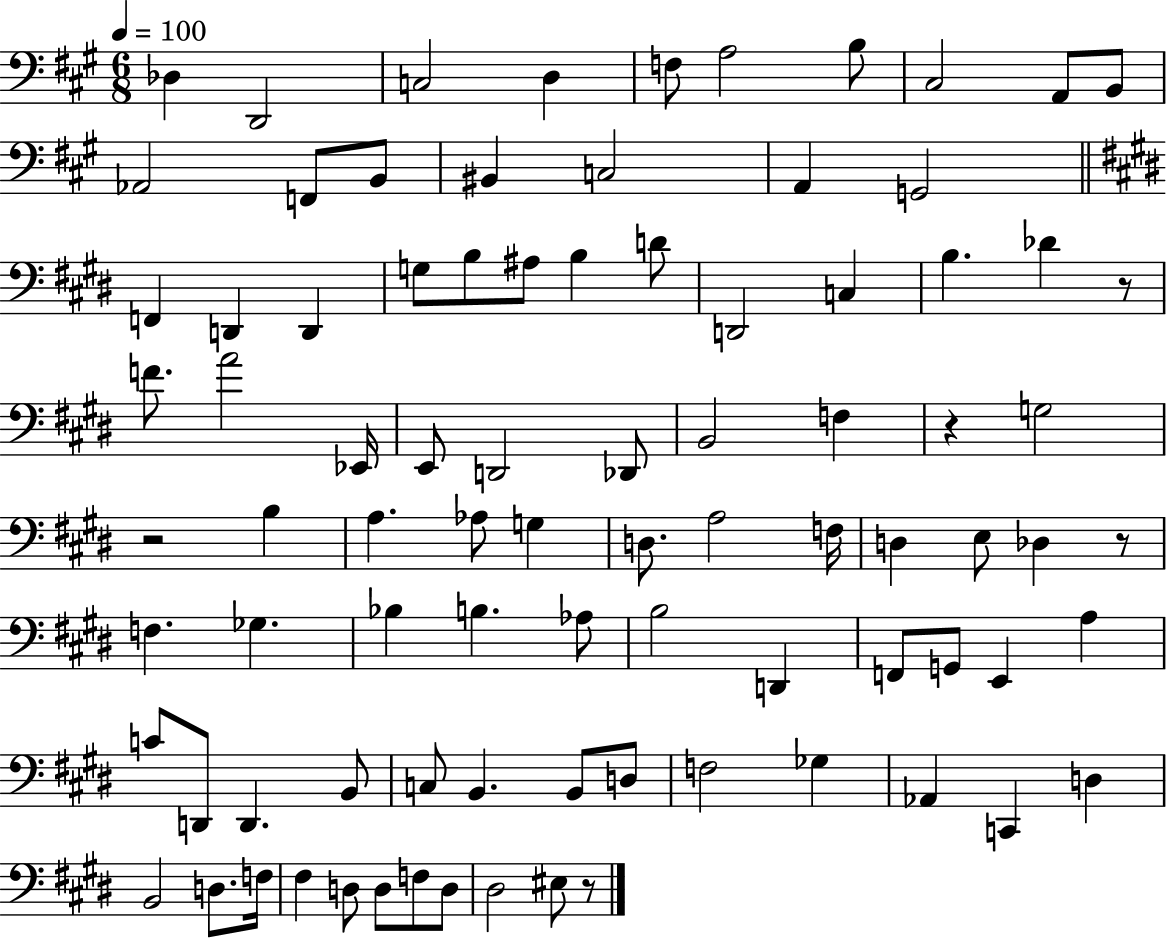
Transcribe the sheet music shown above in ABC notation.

X:1
T:
M:6/8
L:1/8
Q:1/4=100
K:A clef=bass
_D,2 =D,,4 | =C,4 D,2 | =F, A,4 B, | C,4 A,, B,, |
_A,,4 =F,, B,, | ^B,,2 =C,4 | A,,2 =G,,4 ||
K:E clef=bass
=F,,2 =D,,2 =D,,2 | =G, B, ^A, B,2 =D | =D,,4 =C,2 | B,3 _D2 z |
=F3/2 A4 _E,,/2 | E,, =D,,4 _D,, | B,,4 =F,2 | z2 =G,4 |
z4 B,2 | A,3 _A, =G,2 | =D,3/2 A,4 =F,/2 | =D,2 E, _D,2 z |
=F,3 _G,3 | _B,2 =B,3 _A, | B,4 =D,,2 | =F,, =G,, E,,2 A,2 |
=C =D,, =D,,3 B,, | =C, B,,3 B,, =D, | =F,4 _G,2 | _A,,2 =C,,2 =D,2 |
B,,4 =D,3/2 =F,/2 | F,2 =D, =D, =F, =D, | D,4 ^E, z |]